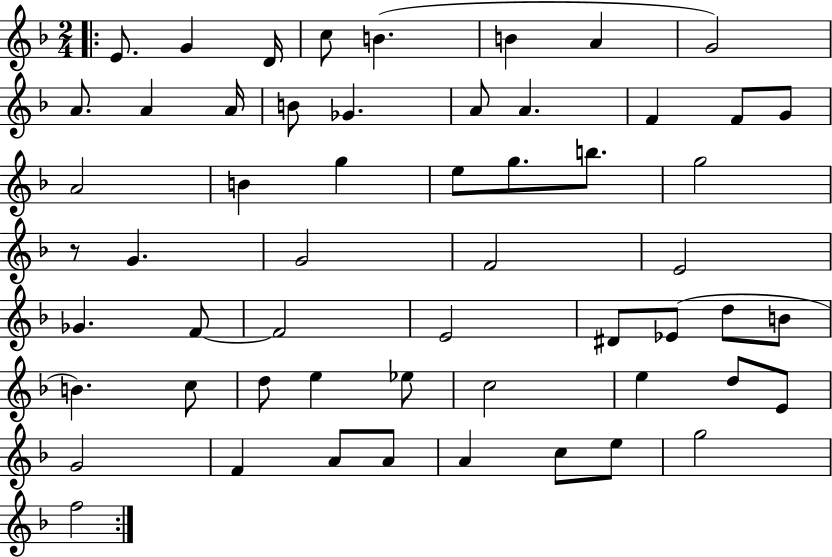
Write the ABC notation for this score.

X:1
T:
M:2/4
L:1/8
K:F
|: E3/2 G2 D/2 | c (=B3 | =B2 A2 | G4) |
A3/2 A2 A/2 | =B _G3 | A A3 | F2 F G |
A4 | =B2 g2 | e g3/2 =b3/2 | g4 |
z G3 | G4 | F4 | E4 |
_G3 F- | F4 | E4 | ^D (_E =d =B |
=B3) c | d e2 _e | c4 | e2 d E |
G4 | F2 A A | A2 c e | g4 |
f4 :|